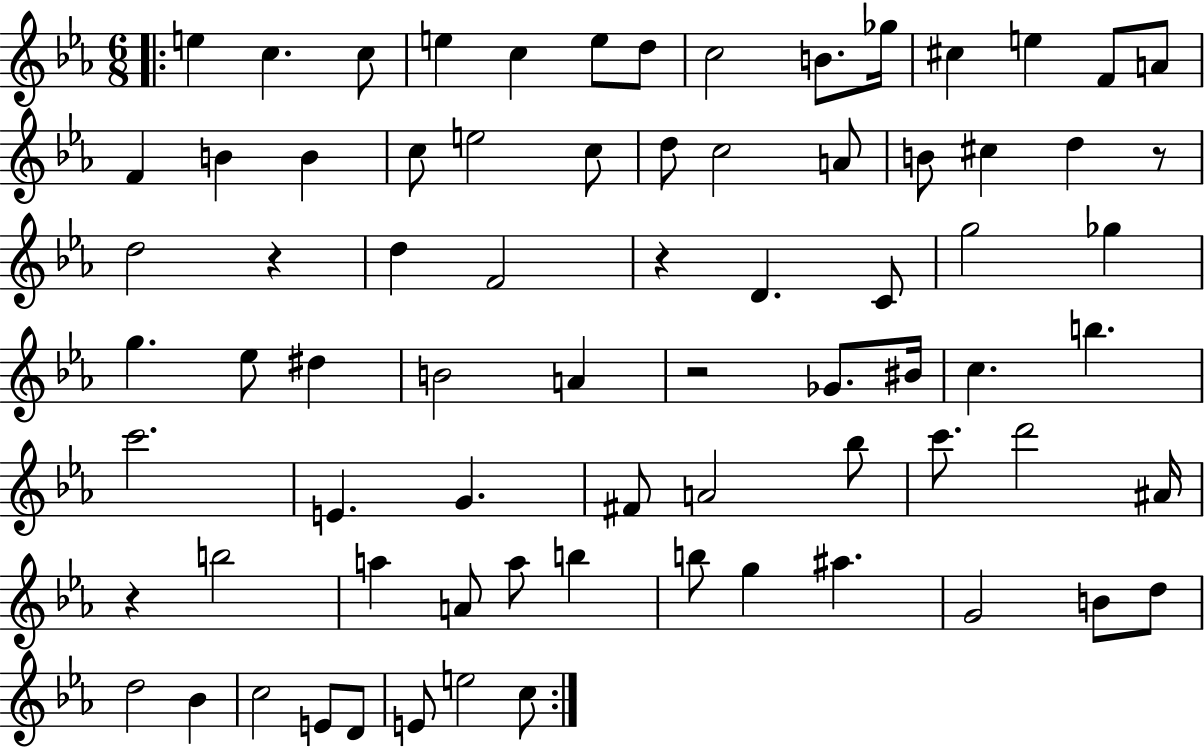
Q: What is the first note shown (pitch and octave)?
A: E5